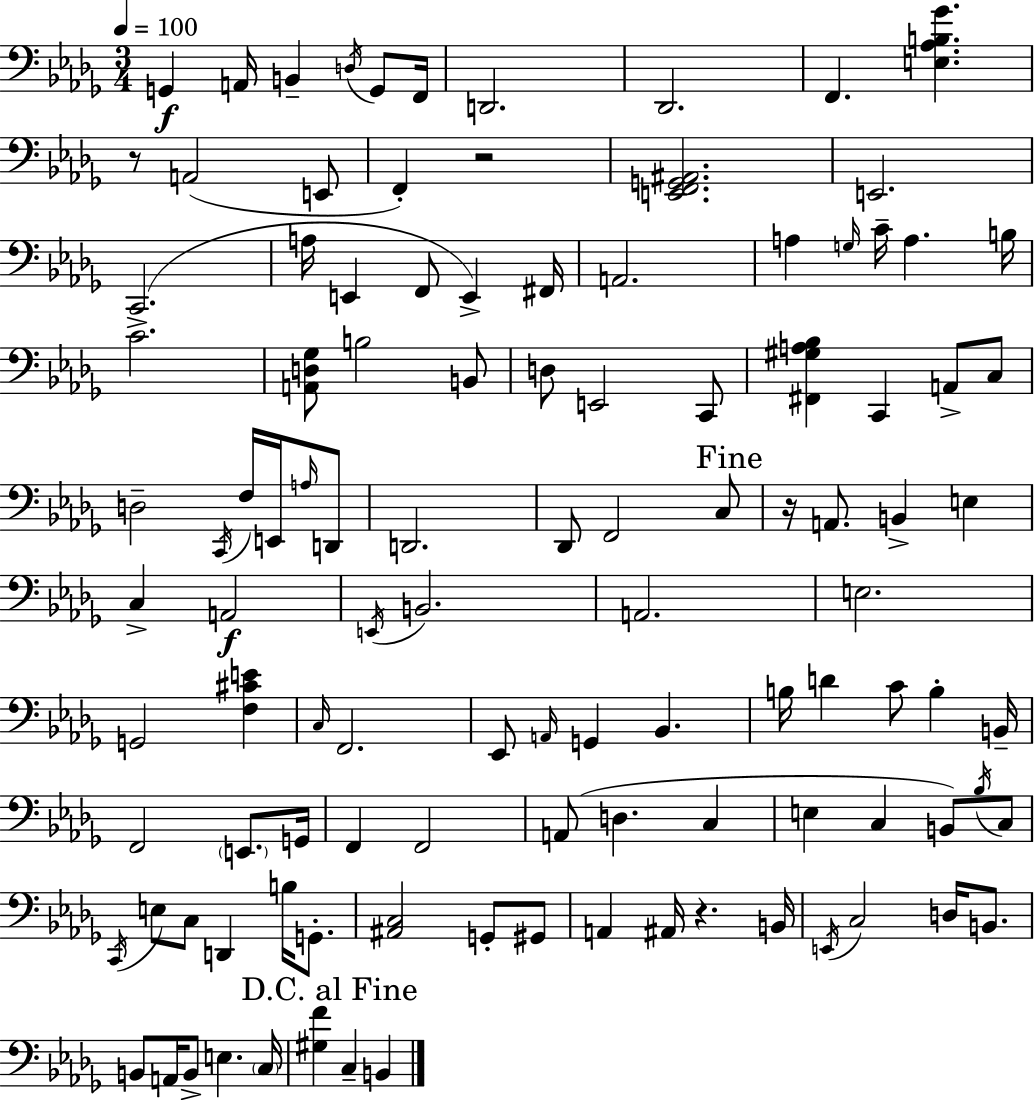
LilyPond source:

{
  \clef bass
  \numericTimeSignature
  \time 3/4
  \key bes \minor
  \tempo 4 = 100
  g,4\f a,16 b,4-- \acciaccatura { d16 } g,8 f,16 | d,2. | des,2. | f,4. <e aes b ges'>4. | \break r8 a,2( e,8 | f,4-.) r2 | <e, f, g, ais,>2. | e,2. | \break c,2.( | a16 e,4 f,8 e,4->) fis,16 | a,2. | a4 \grace { g16 } c'16-- a4. b16 | \break c'2.-> | <a, d ges>8 b2 b,8 | d8 e,2 c,8 | <fis, gis a bes>4 c,4 a,8-> c8 | \break d2-- \acciaccatura { c,16 } f16 e,16 \grace { a16 } d,8 | d,2. | des,8 f,2 c8 | \once \override Score.RehearsalMark.break-visibility = #begin-of-line-invisible \once \override Score.RehearsalMark.self-alignment-X = #RIGHT \mark "Fine" r16 a,8. b,4-> e4 | \break c4-> a,2\f | \acciaccatura { e,16 } b,2. | a,2. | e2. | \break g,2 <f cis' e'>4 | \grace { c16 } f,2. | ees,8 \grace { a,16 } g,4 bes,4. | b16 d'4 c'8 b4-. b,16-- | \break f,2 \parenthesize e,8. g,16 | f,4 f,2 | a,8( d4. c4 | e4 c4 b,8) \acciaccatura { bes16 } c8 | \break \acciaccatura { c,16 } e8 c8 d,4 b16 g,8.-. | <ais, c>2 g,8-. gis,8 | a,4 ais,16 r4. b,16 | \acciaccatura { e,16 } c2 d16 b,8. | \break b,8 a,16 b,8-> e4. \parenthesize c16 | <gis f'>4 c4-- b,4 | \once \override Score.RehearsalMark.break-visibility = #begin-of-line-invisible \once \override Score.RehearsalMark.self-alignment-X = #RIGHT \mark "D.C. al Fine" \bar "|."
}